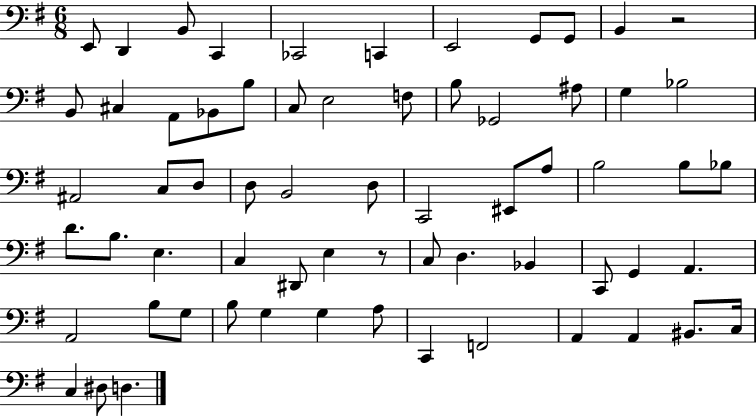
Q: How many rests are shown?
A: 2